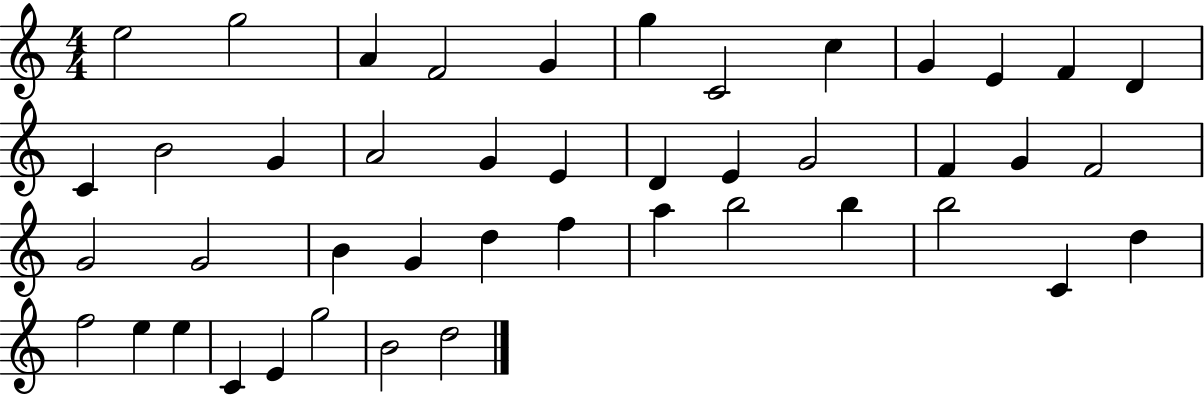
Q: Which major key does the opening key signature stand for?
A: C major